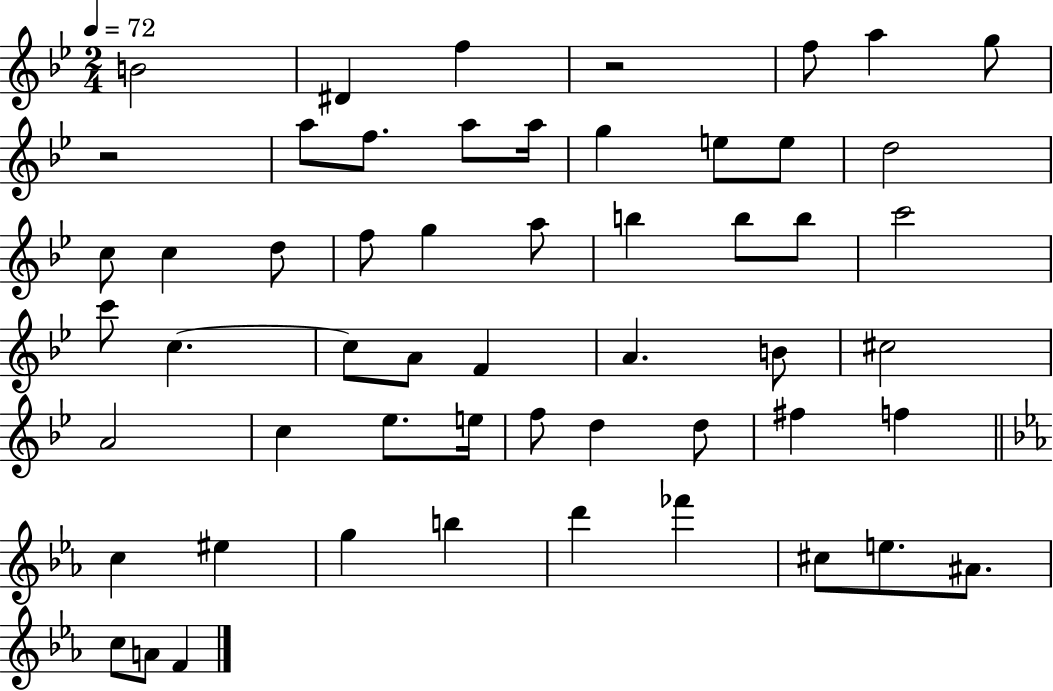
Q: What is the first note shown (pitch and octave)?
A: B4